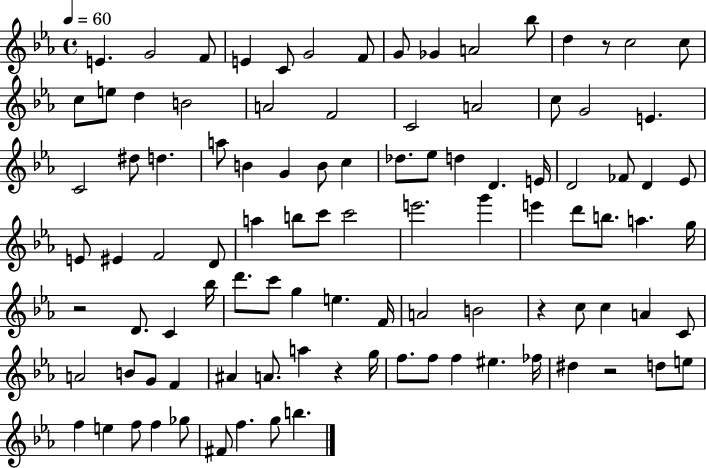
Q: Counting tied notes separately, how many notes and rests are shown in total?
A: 101